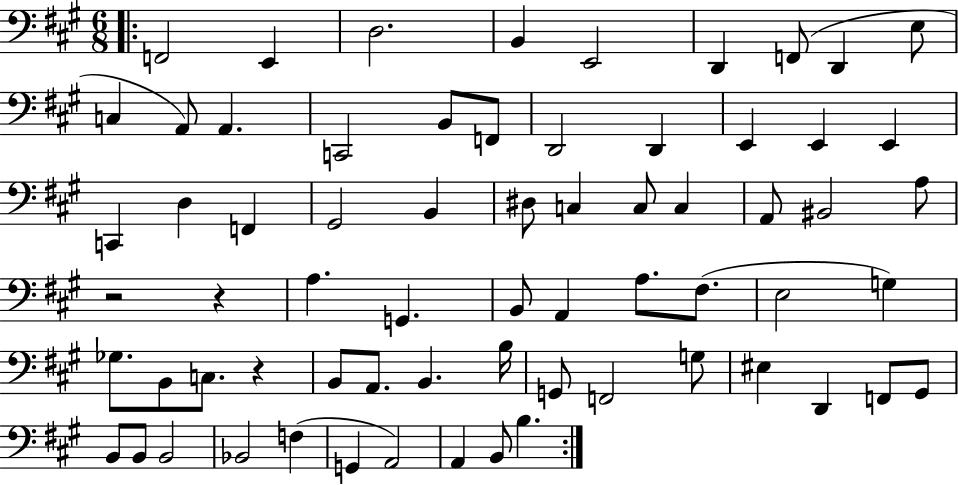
X:1
T:
M:6/8
L:1/8
K:A clef=bass
|: =F,,4 E,,2 | D,6 | B,,2 E,,4 | D,,2 (=F,, D,,2 E, |
=C,2 A,,) A,,3 | =C,,4 B,, =F,, | D,,4 D,,2 | E,,2 E,,2 E,,2 |
=C,,2 D,2 =F,,2 | G,,4 B,,2 | ^D, =C,2 =C, =C,2 | A,, ^B,,4 A, |
z4 z2 | A,3 =G,,3 | B,, A,,2 A,3/2 (F,3/2 | E,4 =G,2) |
_G,3/2 B,, =C,3/2 z2 | B,, A,,3/2 B,,3 B,/2 | =G,, =F,,4 =G, | ^E,2 D,,2 =F,, G,, |
B,, B,, B,,4 | _B,,4 (=F,2 | =G,,2 A,,4) | A,,2 B,, B,3 :|